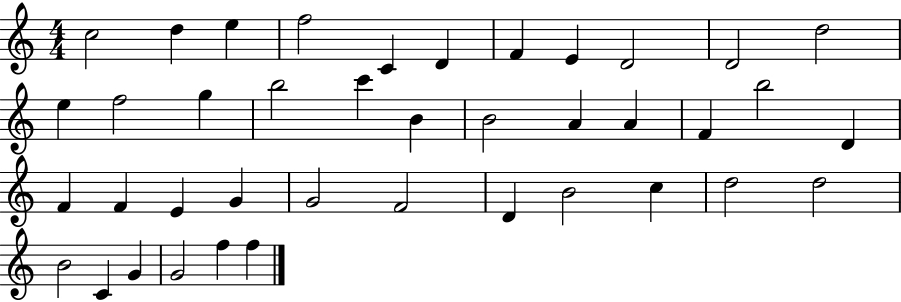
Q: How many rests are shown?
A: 0